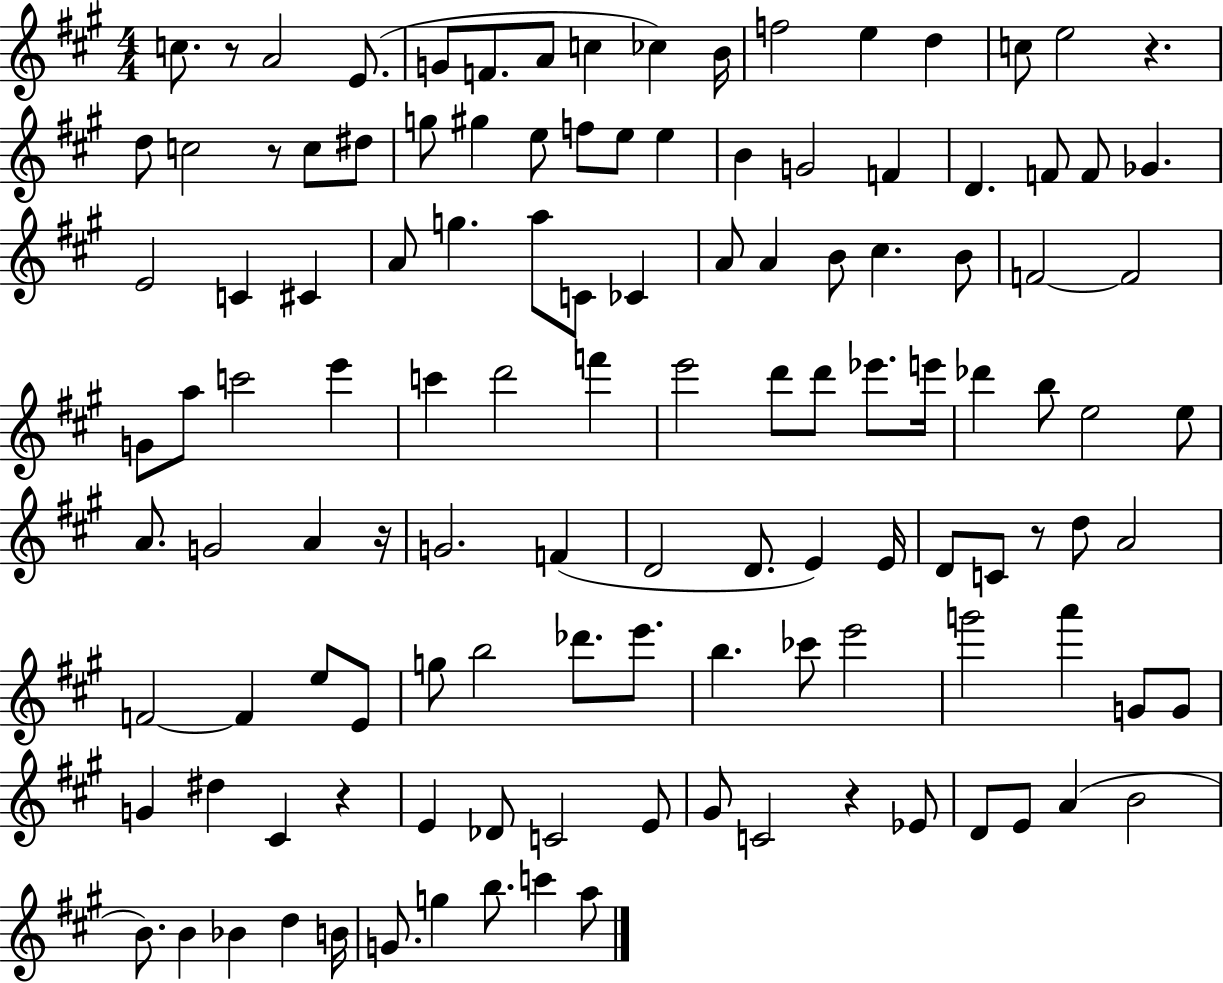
C5/e. R/e A4/h E4/e. G4/e F4/e. A4/e C5/q Cb5/q B4/s F5/h E5/q D5/q C5/e E5/h R/q. D5/e C5/h R/e C5/e D#5/e G5/e G#5/q E5/e F5/e E5/e E5/q B4/q G4/h F4/q D4/q. F4/e F4/e Gb4/q. E4/h C4/q C#4/q A4/e G5/q. A5/e C4/e Cb4/q A4/e A4/q B4/e C#5/q. B4/e F4/h F4/h G4/e A5/e C6/h E6/q C6/q D6/h F6/q E6/h D6/e D6/e Eb6/e. E6/s Db6/q B5/e E5/h E5/e A4/e. G4/h A4/q R/s G4/h. F4/q D4/h D4/e. E4/q E4/s D4/e C4/e R/e D5/e A4/h F4/h F4/q E5/e E4/e G5/e B5/h Db6/e. E6/e. B5/q. Cb6/e E6/h G6/h A6/q G4/e G4/e G4/q D#5/q C#4/q R/q E4/q Db4/e C4/h E4/e G#4/e C4/h R/q Eb4/e D4/e E4/e A4/q B4/h B4/e. B4/q Bb4/q D5/q B4/s G4/e. G5/q B5/e. C6/q A5/e